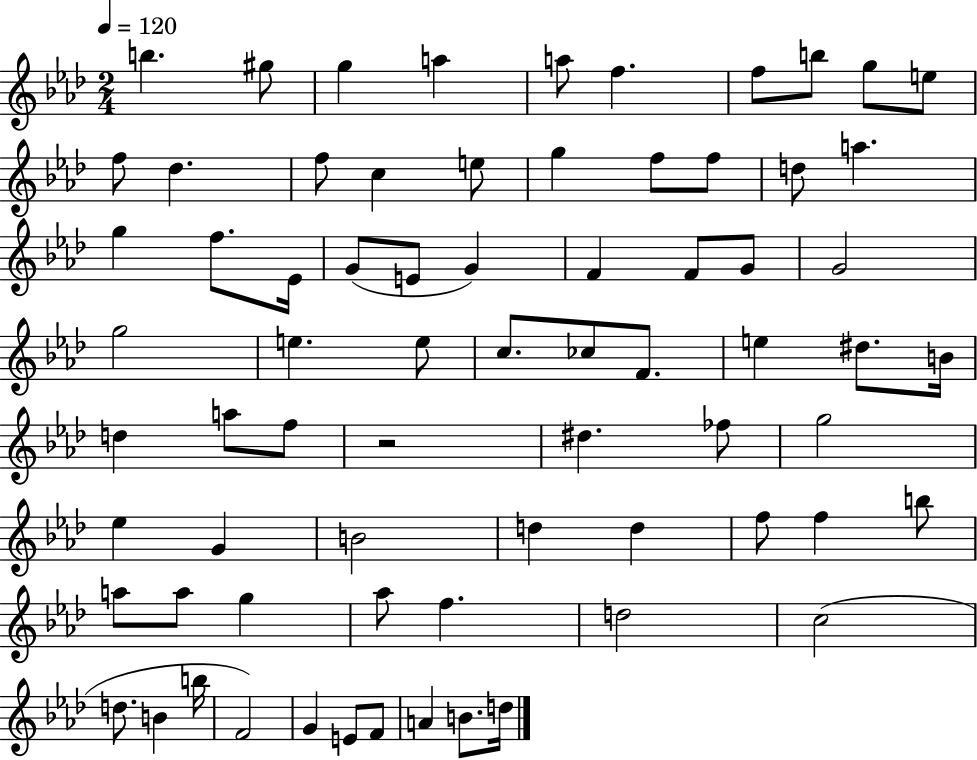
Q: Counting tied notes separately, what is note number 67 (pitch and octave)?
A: F4